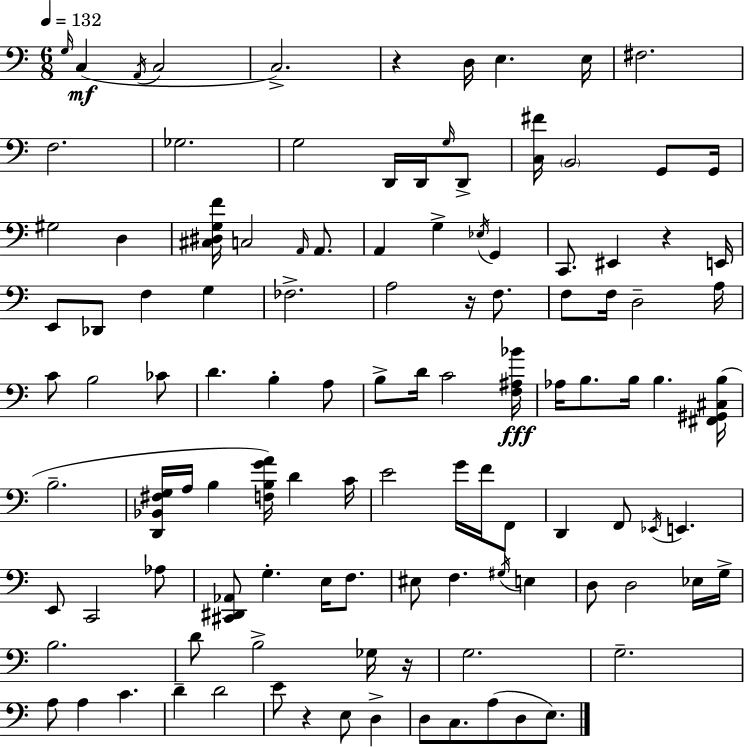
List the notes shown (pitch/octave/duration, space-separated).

{G3/s} C3/q {A2/s} C3/h C3/h. R/q D3/s E3/q. E3/s F#3/h. F3/h. Gb3/h. G3/h D2/s D2/s {G3/s} D2/e [C3,F#4]/s B2/h G2/e G2/s G#3/h D3/q [C#3,D#3,G3,F4]/s C3/h {A2/s} A2/e. A2/q G3/q {Eb3/s} G2/q C2/e. E#2/q R/q E2/s E2/e Db2/e F3/q G3/q Fb3/h. A3/h R/s F3/e. F3/e F3/s D3/h A3/s C4/e B3/h Cb4/e D4/q. B3/q A3/e B3/e D4/s C4/h [F3,A#3,Bb4]/s Ab3/s B3/e. B3/s B3/q. [F#2,G#2,C#3,B3]/s B3/h. [D2,Bb2,F#3,G3]/s A3/s B3/q [F3,B3,G4,A4]/s D4/q C4/s E4/h G4/s F4/s F2/e D2/q F2/e {Eb2/s} E2/q. E2/e C2/h Ab3/e [C#2,D#2,Ab2]/e G3/q. E3/s F3/e. E#3/e F3/q. {G#3/s} E3/q D3/e D3/h Eb3/s G3/s B3/h. D4/e B3/h Gb3/s R/s G3/h. G3/h. A3/e A3/q C4/q. D4/q D4/h E4/e R/q E3/e D3/q D3/e C3/e. A3/e D3/e E3/e.